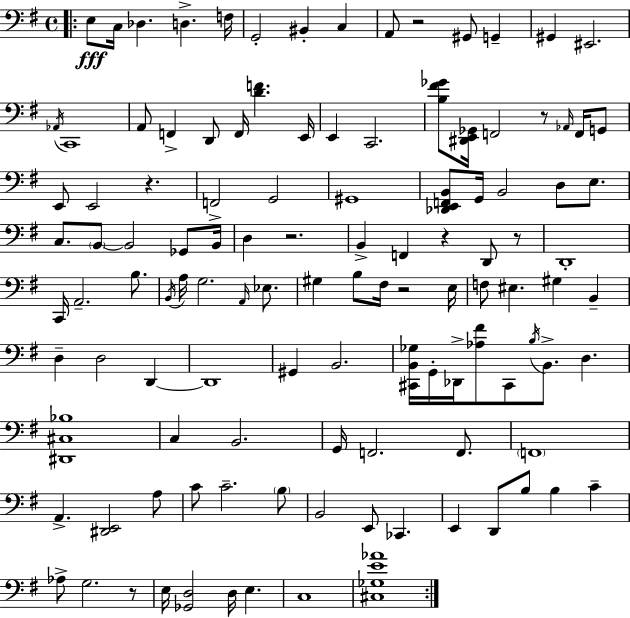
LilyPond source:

{
  \clef bass
  \time 4/4
  \defaultTimeSignature
  \key g \major
  \repeat volta 2 { \bar ".|:" e8\fff c16 des4. d4.-> f16 | g,2-. bis,4-. c4 | a,8 r2 gis,8 g,4-- | gis,4 eis,2. | \break \acciaccatura { aes,16 } c,1 | a,8 f,4-> d,8 f,16 <d' f'>4. e,16 | e,4 c,2. | <b fis' ges'>8 <dis, e, ges,>16 f,2 r8 \grace { aes,16 } f,16 g,8 | \break e,8 e,2 r4. | f,2-> g,2 | gis,1 | <des, e, f, b,>8 g,16 b,2 d8 e8. | \break c8. \parenthesize b,8~ b,2 ges,8 b,16 | d4 r2. | b,4-> f,4 r4 d,8 r8 | d,1-. | \break c,16 a,2.-- b8. | \acciaccatura { b,16 } a16 g2. \grace { a,16 } ees8. | gis4 b8 fis16 r2 e16 | f8 eis4. gis4 b,4-- | \break d4-- d2 d,4~ | d,1 | gis,4 b,2. | <cis, b, ges>16 g,16-. des,16-> <aes fis'>8 cis,8 \acciaccatura { b16 } b,8.-> d4. | \break <dis, cis bes>1 | c4 b,2. | g,16 f,2. f,8. | \parenthesize f,1 | \break a,4.-> <dis, e,>2 a8 | c'8 c'2.-- \parenthesize b8 | b,2 e,8 ces,4. | e,4 d,8 b8 b4 c'4-- | \break aes8-> g2. r8 | e16 <ges, d>2 d16 e4. | c1 | <cis ges e' aes'>1 | \break }
}